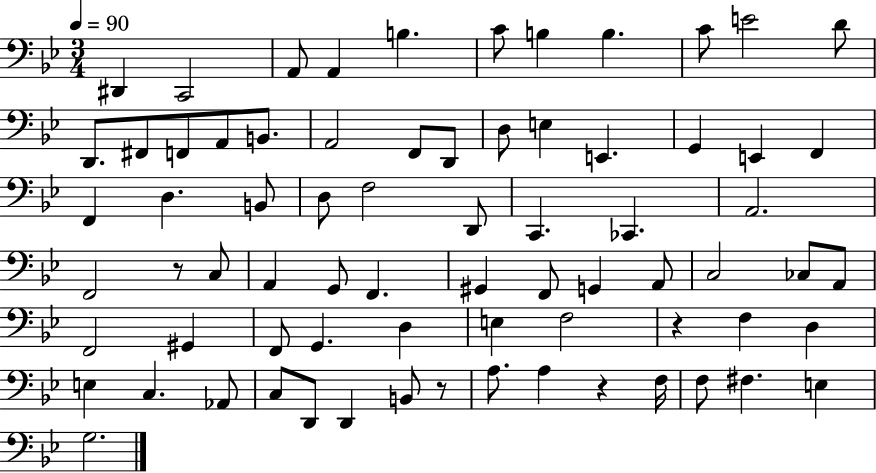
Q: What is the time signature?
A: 3/4